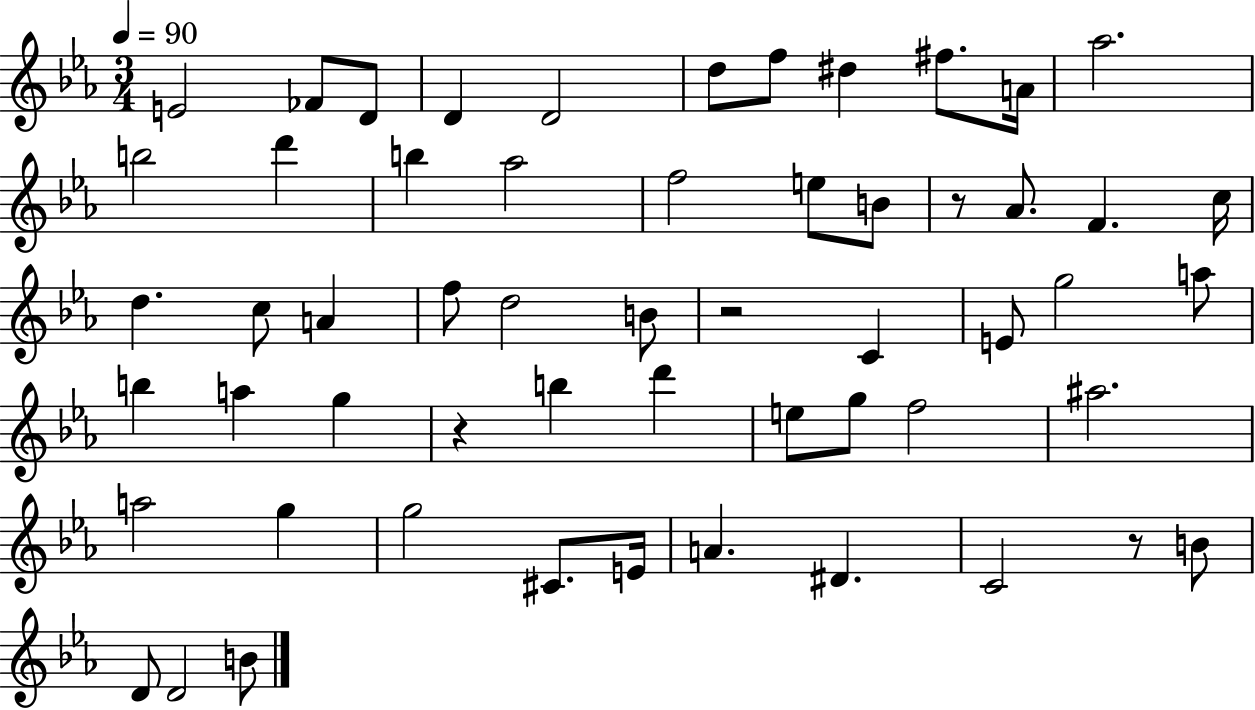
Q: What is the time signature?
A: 3/4